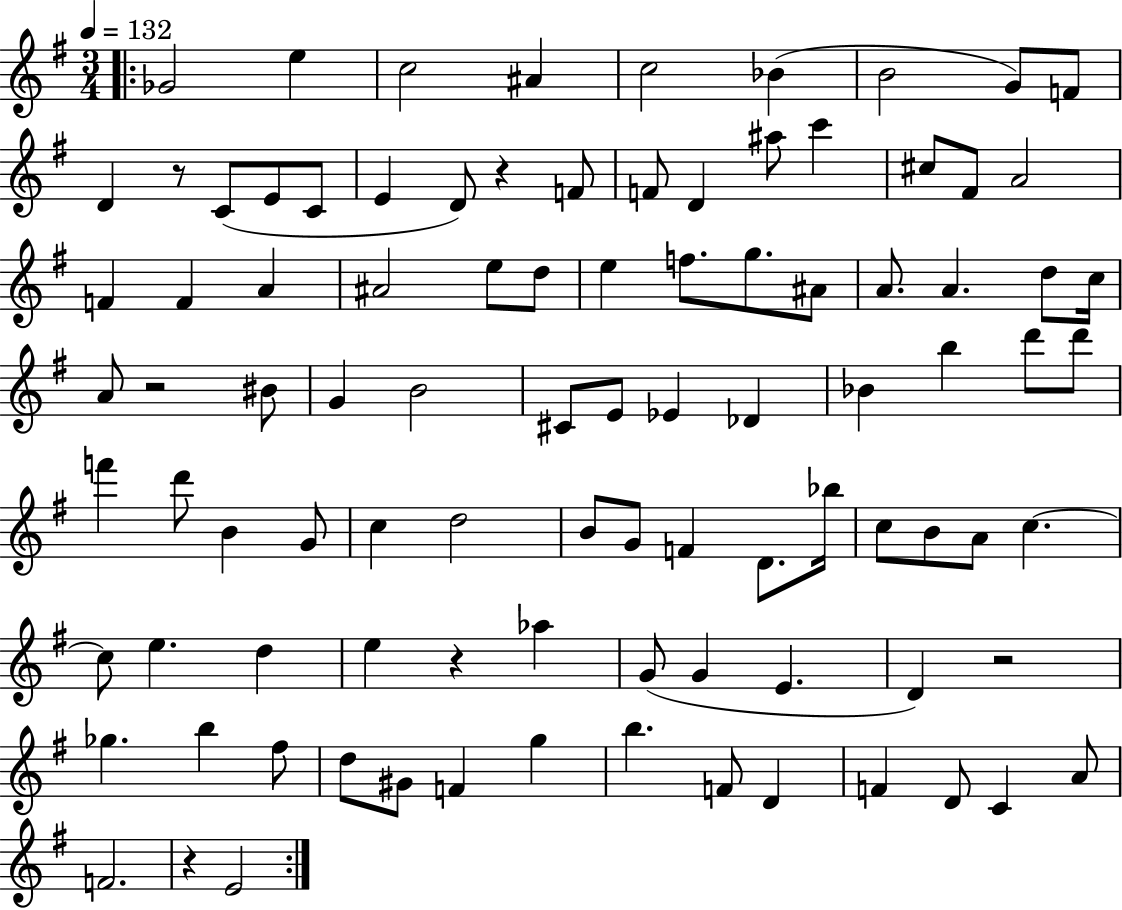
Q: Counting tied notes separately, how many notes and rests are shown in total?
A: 95